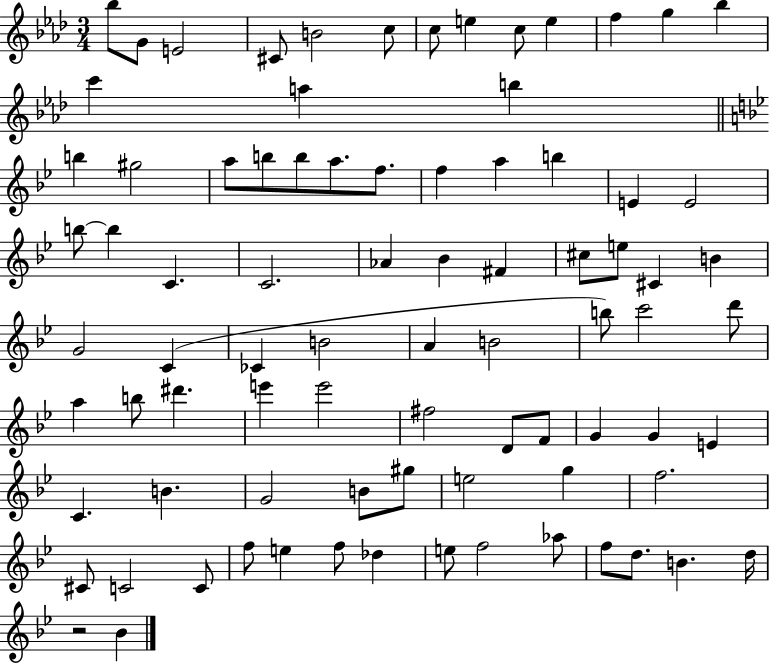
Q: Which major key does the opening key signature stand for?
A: Ab major